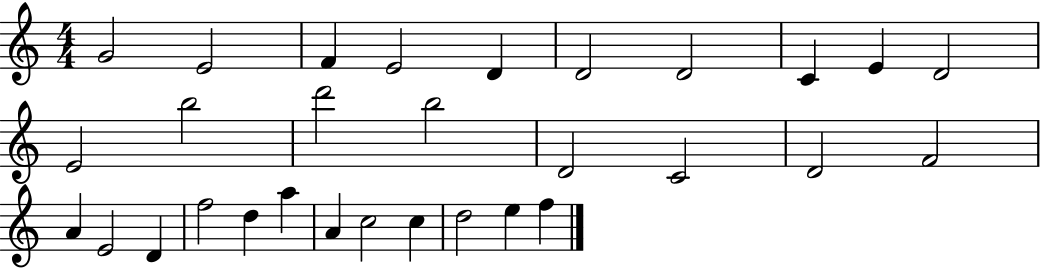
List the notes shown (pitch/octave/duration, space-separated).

G4/h E4/h F4/q E4/h D4/q D4/h D4/h C4/q E4/q D4/h E4/h B5/h D6/h B5/h D4/h C4/h D4/h F4/h A4/q E4/h D4/q F5/h D5/q A5/q A4/q C5/h C5/q D5/h E5/q F5/q